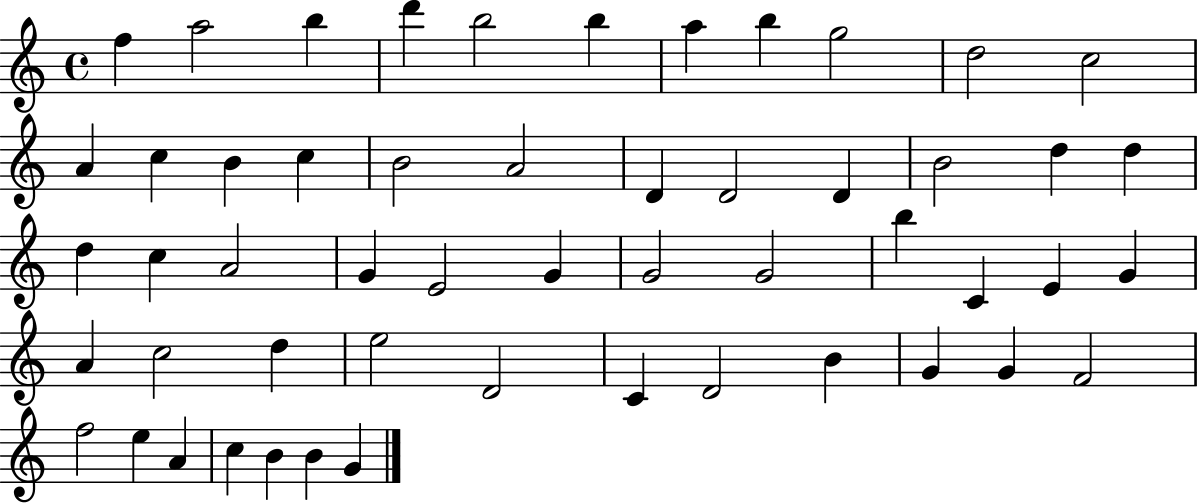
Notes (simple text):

F5/q A5/h B5/q D6/q B5/h B5/q A5/q B5/q G5/h D5/h C5/h A4/q C5/q B4/q C5/q B4/h A4/h D4/q D4/h D4/q B4/h D5/q D5/q D5/q C5/q A4/h G4/q E4/h G4/q G4/h G4/h B5/q C4/q E4/q G4/q A4/q C5/h D5/q E5/h D4/h C4/q D4/h B4/q G4/q G4/q F4/h F5/h E5/q A4/q C5/q B4/q B4/q G4/q